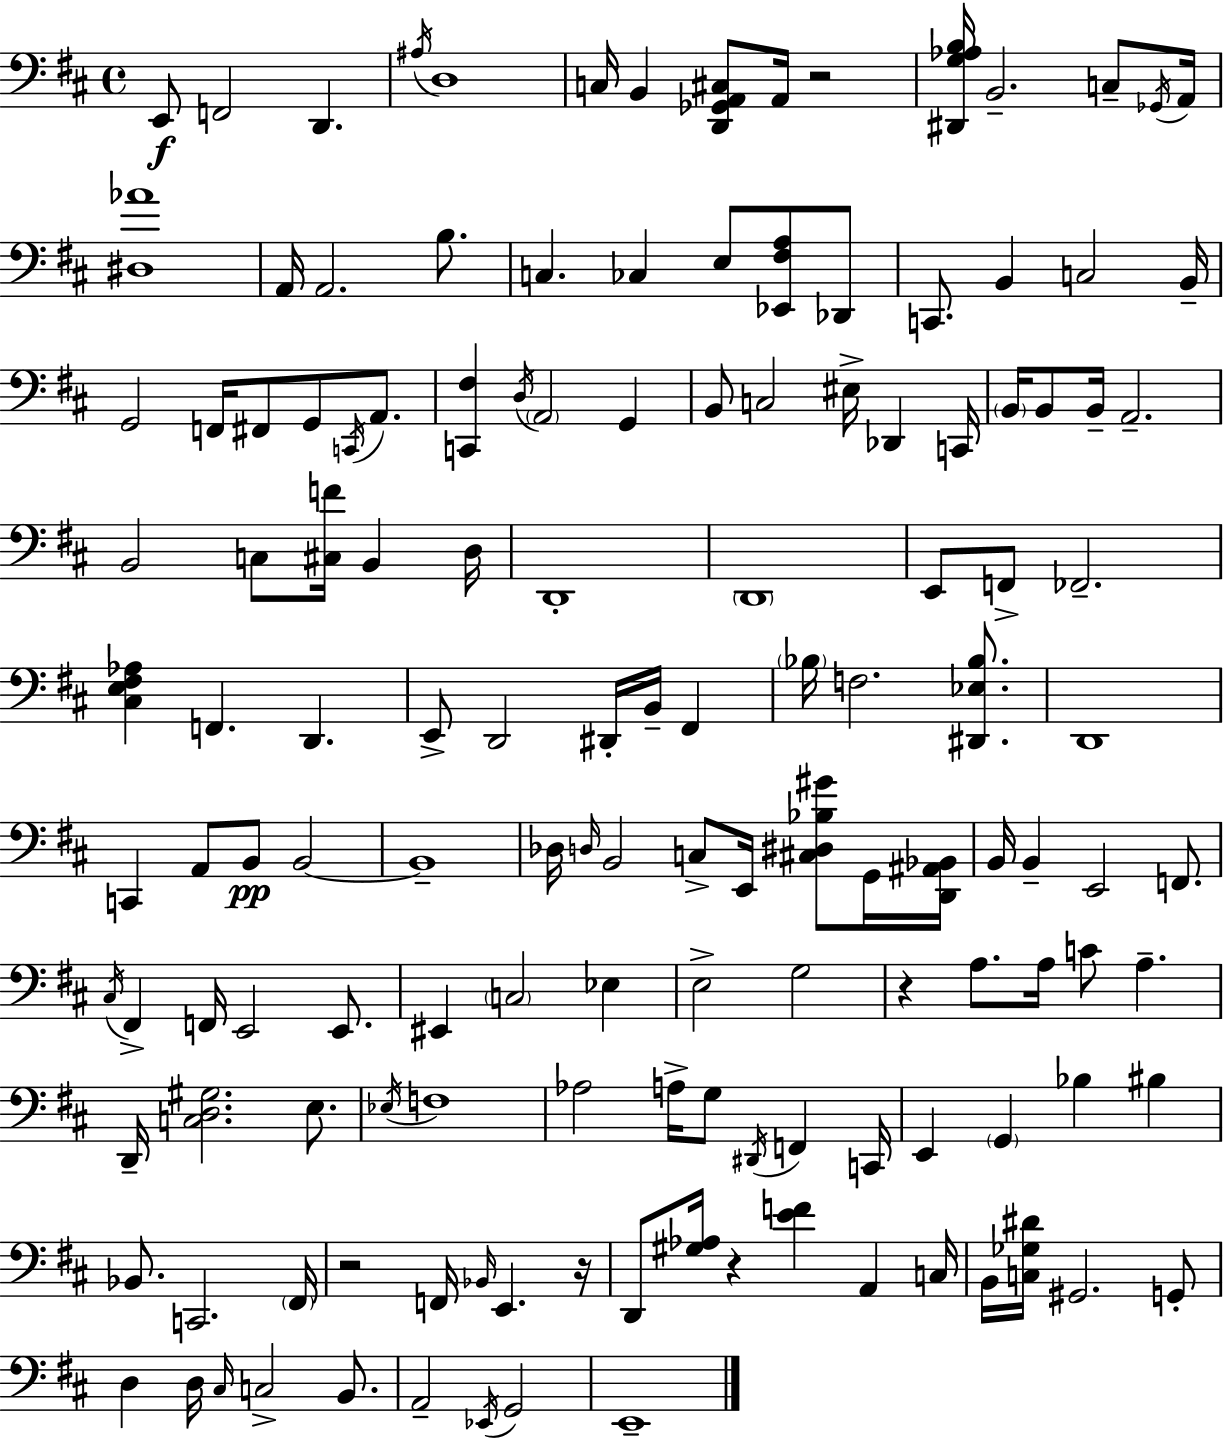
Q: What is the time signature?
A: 4/4